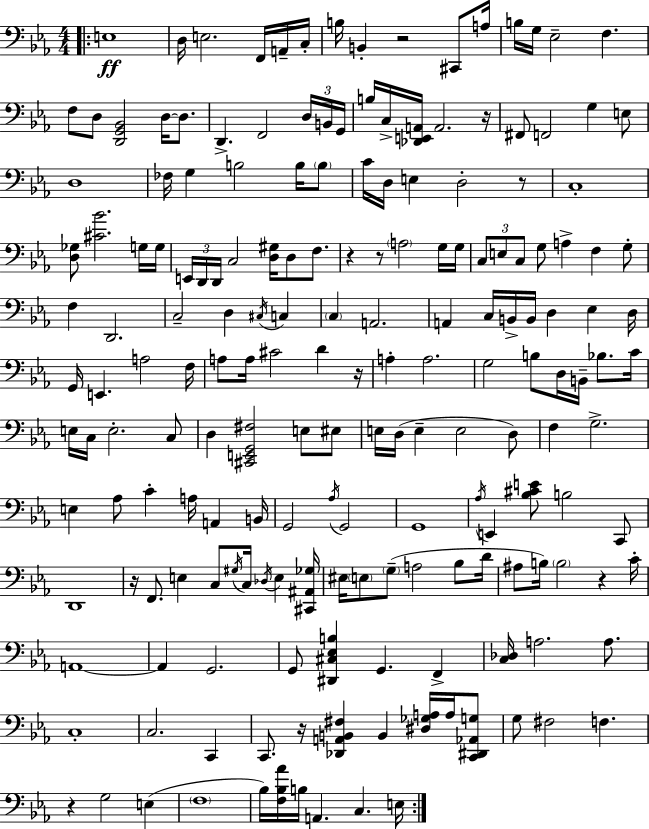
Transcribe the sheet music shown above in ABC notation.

X:1
T:
M:4/4
L:1/8
K:Cm clef=bass
|: !ff!=E,8 | D,/2 =E,6 F,,/2 !tenuto!=A,,/2 .C,/2 | =B,/2 .=B,,2 z4 ^C,, =A,/2 | =B,/2 G,/2 !tenuto!E,4 F,3 |
F, D, [D,,G,,B,,]4 D,/2- D,3/2 | !accent!D,,3 F,,4 (3D,/2 =B,,/2 G,,/2 | =B,/2 !accent!C,/2 [_D,,=E,,=A,,]/2 =A,,6 z/2 | ^F,, =F,,4 G,2 =E, |
D,8 | _F,/2 G,2 =B,4 =B,/2 =B, | C/2 D,/2 =E,2 .D,4 z | .C,8 |
[D,_G,] [^CB]6 =G,/2 =G,/2 | (3=E,,/2 D,,/2 D,,/2 C,4 [D,^G,]/2 D, F,3/2 | z2 z =A,4 G,/2 G,/2 | (3C, =E, C, G, !accent!=A,2 F,2 .G, |
F,2 D,,6 | !tenuto!C,4 D,2 {/^C,/2} =C,2 | C,2 =A,,6 | =A,,2 C,/2 !accent!=B,,/2 =B,,/2 D,2 E,2 D,/2 |
G,,/2 =E,,3 =A,4 F,/2 | =A, =A,/2 ^C4 D2 z/2 | .=A,2 =A,6 | G,4 =B, D,/2 !tenuto!=B,,/2 _B,3/2 C/2 |
=E,/2 C,/2 .=E,6 C, | D,2 [^C,,=E,,G,,^F,]4 =E, ^E, | =E,/2 (D,/2 !tenuto!=E,2 =E,4 D,) | F,2 !accent!G,6 |
=E,2 A, .C2 =A,/2 =A,,2 =B,,/2 | G,,4 {/A,/2} G,,4 | G,,8 | {/A,/2} =E,,2 [B,^C=E] =B,4 =C,, |
D,,8 | z/2 F,,3/2 =E,2 C, {/^G,/2} C,/2 {/_D,/2} =E,2 [^C,,^A,,_G,]/2 | ^E,/2 =E, (!tenuto!G, =A,4 B, D/2 | ^A, =B,/2) =B,4 z2 .C/2 |
=A,,8- | =A,,2 G,,6 | G,, [^D,,^C,E,=B,]2 G,,3 !accent!F,,2 | [C,_D,]/2 =A,6 =A,3/2 |
.C,8 | C,6 C,,2 | C,,3/2 z/2 [_D,,=A,,=B,,^F,]2 =B,,2 [^D,_G,=A,]/2 =A,/2 [C,,^D,,_A,,=G,] | G, ^F,4 =F,3 |
z2 G,4 (=E,2 | F,8 | B,/2) [F,B,A]/2 =B,/2 =A,,3 C,3 =E,/2 :|